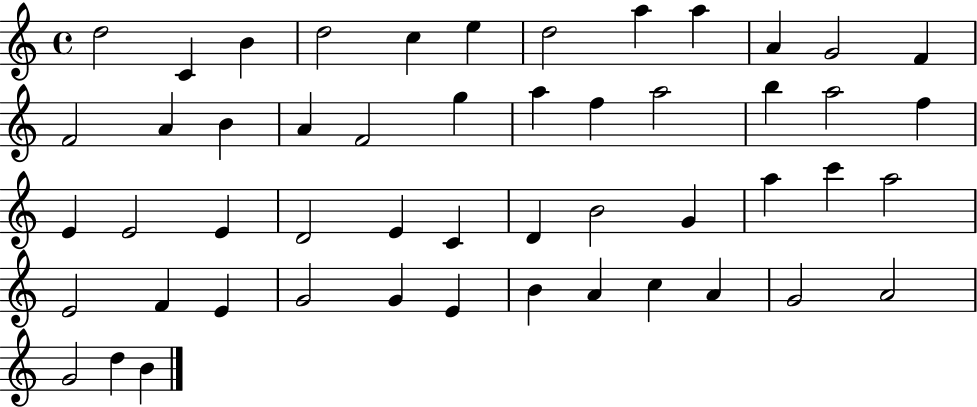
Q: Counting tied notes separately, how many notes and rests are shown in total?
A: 51